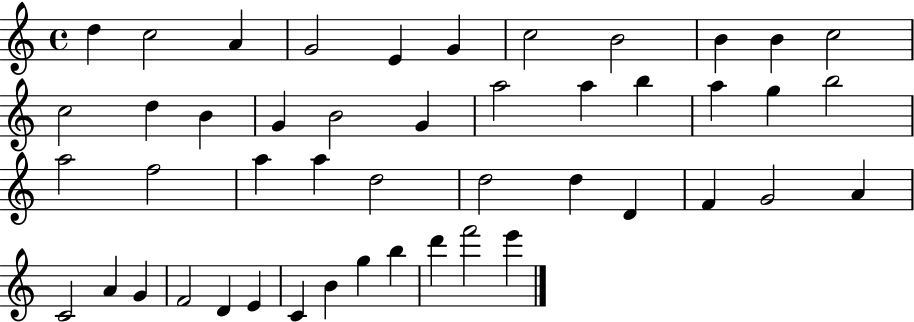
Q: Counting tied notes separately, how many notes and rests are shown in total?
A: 47